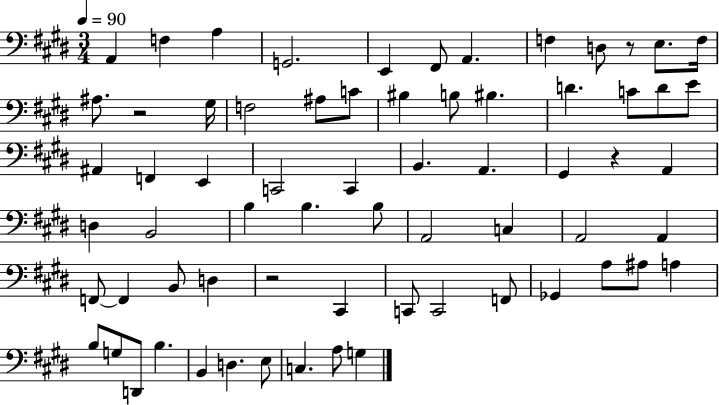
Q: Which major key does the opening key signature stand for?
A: E major